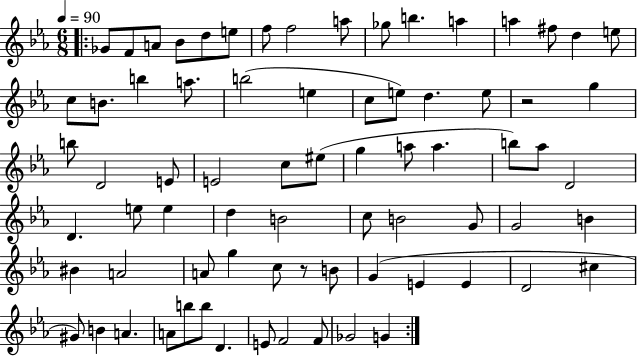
X:1
T:
M:6/8
L:1/8
Q:1/4=90
K:Eb
|: _G F =A B d =e | f f4 =a | _g =b3 =a2 | =a2 ^f d2 =e |
c =B3/2 =b2 =a3/2 | (=b4 =e2 | c =e) d3 =e | z4 g2 |
=b D4 =E | =E4 c (^e | g2 =a =a3 | =b) a D4 |
D3 =e =e2 | d2 =B4 | c =B4 G | G4 =B2 |
^B2 =A4 | =A g2 c z =B | (G2 =E2 =E2 | D4 ^c2 |
^G) =B2 =A3 | =A =b =b D3 | =E F4 F | _G4 =G2 :|